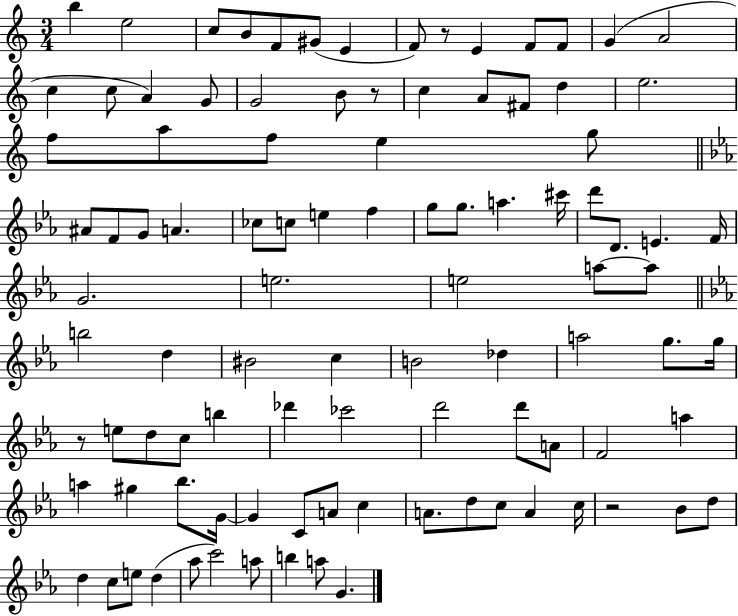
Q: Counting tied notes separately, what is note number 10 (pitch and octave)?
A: F4